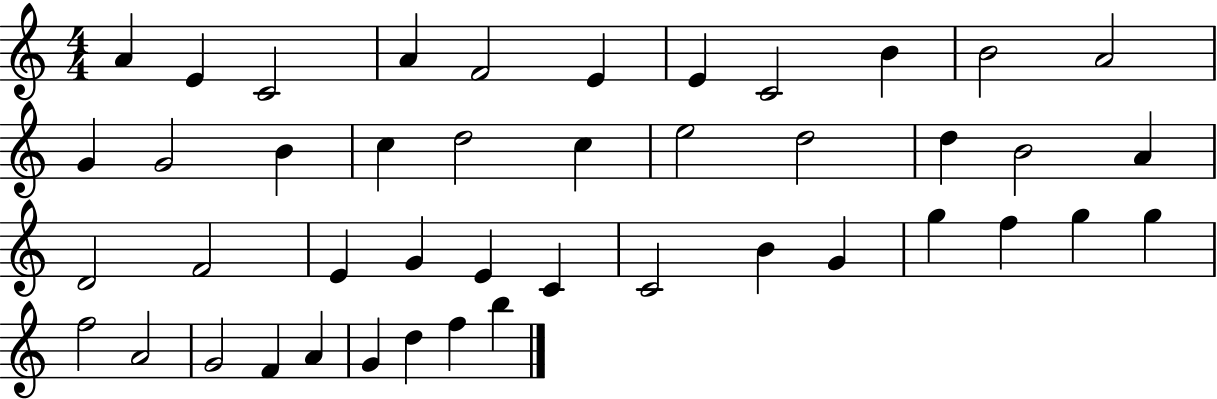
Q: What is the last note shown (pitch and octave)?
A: B5